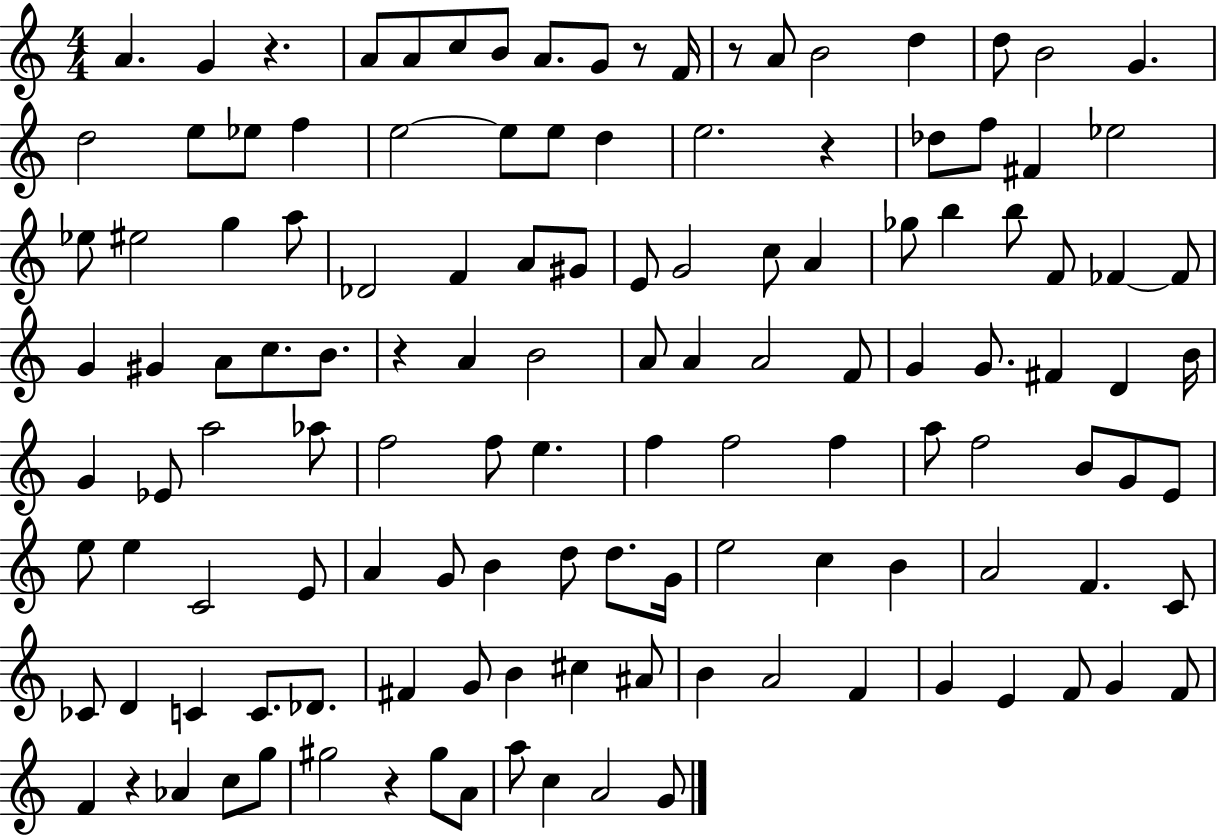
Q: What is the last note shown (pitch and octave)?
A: G4